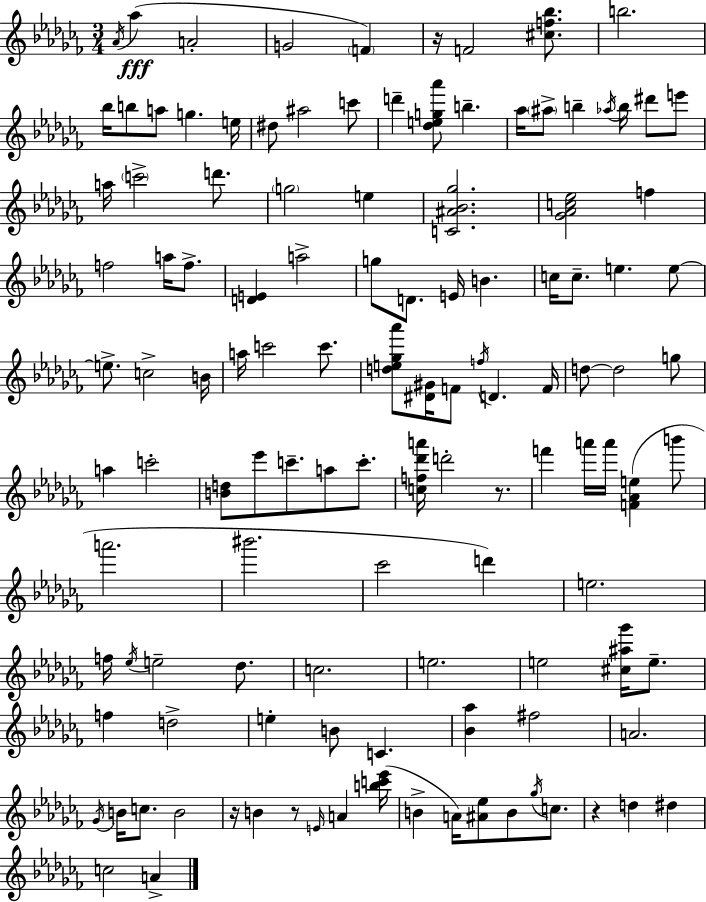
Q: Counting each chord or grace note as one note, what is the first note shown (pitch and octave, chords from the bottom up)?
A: Ab4